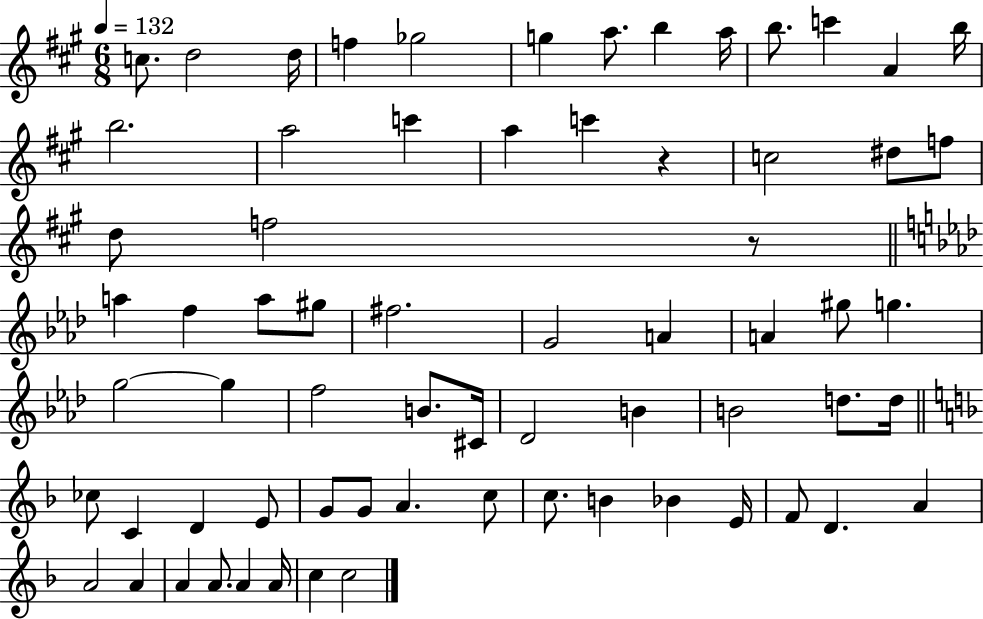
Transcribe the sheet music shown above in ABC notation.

X:1
T:
M:6/8
L:1/8
Q:1/4=132
K:A
=c3/2 d4 d/2 | =f2 _g4 | =g2 a3/2 b2 a/2 | b3/2 =c'2 A2 b/2 |
b6 | a4 =c'2 | a2 =c'2 z2 | =c4 ^d =f |
d =f4 z ||
K:Ab
=a2 f2 =a ^g | ^f6 | G4 =A2 | =A2 ^g =g3 |
g4- g2 | f4 =B3/2 ^C/2 | D4 =B2 | =B4 =d3/2 =d/2 ||
K:F
_c =C2 D2 E | G G A3 c | c3/2 =B2 _B2 E/2 | F D3 A2 |
A4 A2 | A2 A3/2 A2 A/2 | c2 c4 |]